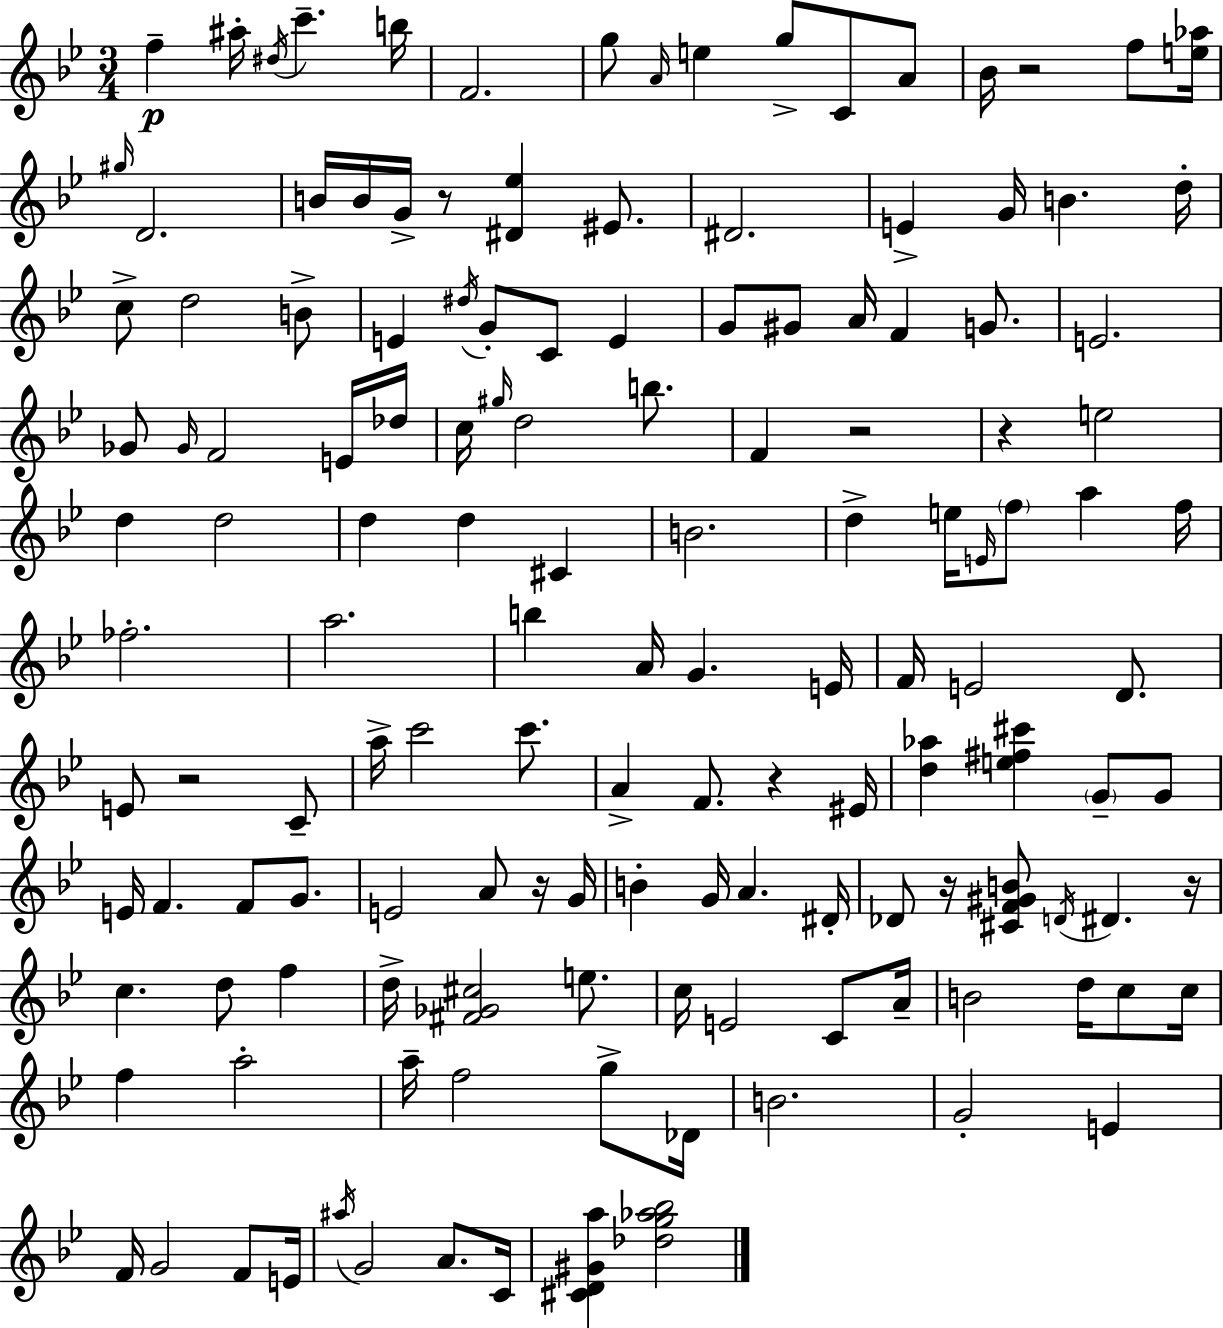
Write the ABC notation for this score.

X:1
T:
M:3/4
L:1/8
K:Bb
!p!!tenuto!f2 .^a/2 {/^d/2} !tenuto!c'3 =b/2 | F6 | g {A/2} =e2 !accent!g C A | B/2 z4 f [=e_a]/2 |
{^g/2} D6 | =B/2 =B/2 !accent!G/2 z [^De]2 ^E3/2 | ^D6 | !accent!=E2 G/2 =B3 .d/2 |
!accent!c d4 !accent!=B | =E2 {/^d/2} .G C =E2 | G ^G A/2 F2 =G3/2 | =E6 |
_G {_G/2} F4 =E/2 _d/2 | c/2 {^g/2} d4 =b3/2 | F2 z4 | z2 =e4 |
d2 d4 | d2 d2 ^C2 | =B6 | !accent!d2 =e/2 {=E/2} f a2 f/2 |
._f6 | a6 | =b2 A/2 G3 =E/2 | F/2 =E4 D3/2 |
=E z4 !tenuto!C | !accent!a/2 c'4 c'3/2 | !accent!A2 F3/2 z2 ^E/2 | [d_a]2 [=e^f^c']2 !tenuto!G G |
=E/2 F3 F G3/2 | =E4 A z/2 G/2 | .=B2 G/2 A3 .^D/2 | _D z/2 [^CF^G=B] {/=D/2} ^D3 z/2 |
c3 d f2 | !accent!d/2 [^F_G^c]4 =e3/2 | c/2 =E4 C !tenuto!A/2 | =B4 d/2 c c/2 |
f2 .a4 | !tenuto!a/2 f4 !accent!g _D/2 | =B6 | .G4 =E2 |
F/2 G4 F =E/2 | {/^a/2} G4 =A3/2 C/2 | [^CD^Ga]2 [_d=g_ab]4 |]